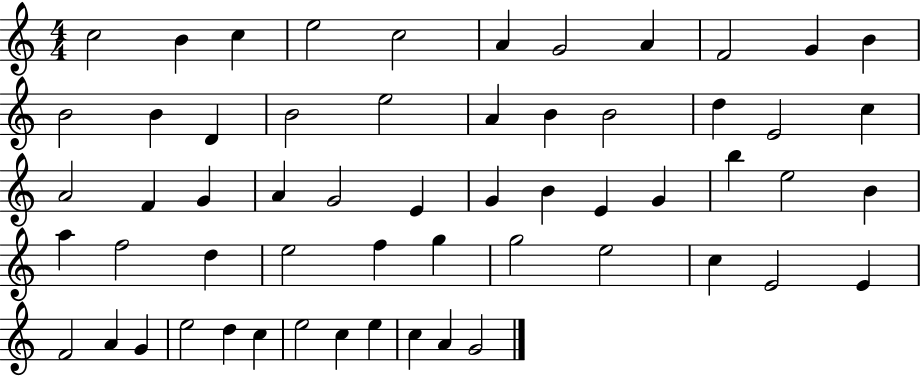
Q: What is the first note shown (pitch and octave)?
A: C5